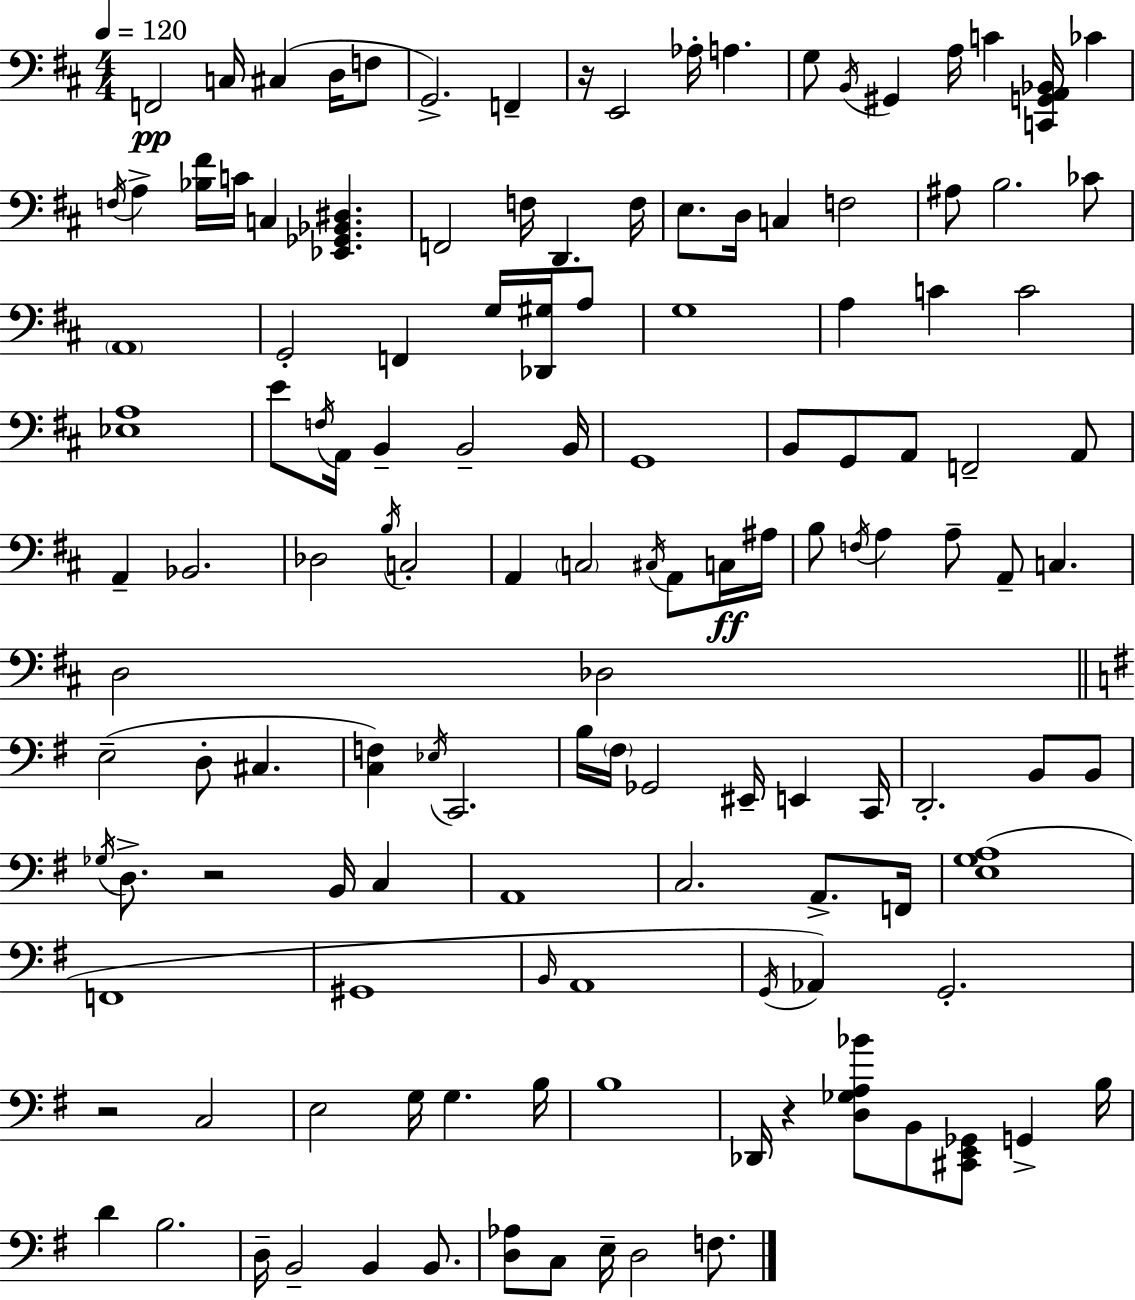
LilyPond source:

{
  \clef bass
  \numericTimeSignature
  \time 4/4
  \key d \major
  \tempo 4 = 120
  f,2\pp c16 cis4( d16 f8 | g,2.->) f,4-- | r16 e,2 aes16-. a4. | g8 \acciaccatura { b,16 } gis,4 a16 c'4 <c, g, a, bes,>16 ces'4 | \break \acciaccatura { f16 } a4-> <bes fis'>16 c'16 c4 <ees, ges, bes, dis>4. | f,2 f16 d,4. f16 | e8. d16 c4 f2 | ais8 b2. ces'8 | \break \parenthesize a,1 | g,2-. f,4 g16 <des, gis>16 a8 | g1 | a4 c'4 c'2 | \break <ees a>1 | e'8 \acciaccatura { f16 } a,16 b,4-- b,2-- b,16 | g,1 | b,8 g,8 a,8 f,2-- a,8 | \break a,4-- bes,2. | des2 \acciaccatura { b16 } c2-. | a,4 \parenthesize c2 \acciaccatura { cis16 } a,8 c16\ff ais16 | b8 \acciaccatura { f16 } a4 a8-- a,8-- c4. | \break d2 des2 | \bar "||" \break \key e \minor e2--( d8-. cis4. | <c f>4) \acciaccatura { ees16 } c,2. | b16 \parenthesize fis16 ges,2 eis,16-- e,4 c,16 | d,2.-. b,8 b,8 | \break \acciaccatura { ges16 } d8.-> r2 b,16 c4 | a,1 | c2. a,8.-> f,16 | <e g a>1( | \break f,1 | gis,1 | \grace { b,16 } a,1 | \acciaccatura { g,16 }) aes,4 g,2.-. | \break r2 c2 | e2 g16 g4. b16 | b1 | des,16 r4 <d ges a bes'>8 b,8 <cis, e, ges,>8 g,4-> b16 | \break d'4 b2. | d16-- b,2-- b,4 b,8. | <d aes>8 c8 e16-- d2 f8. | \bar "|."
}